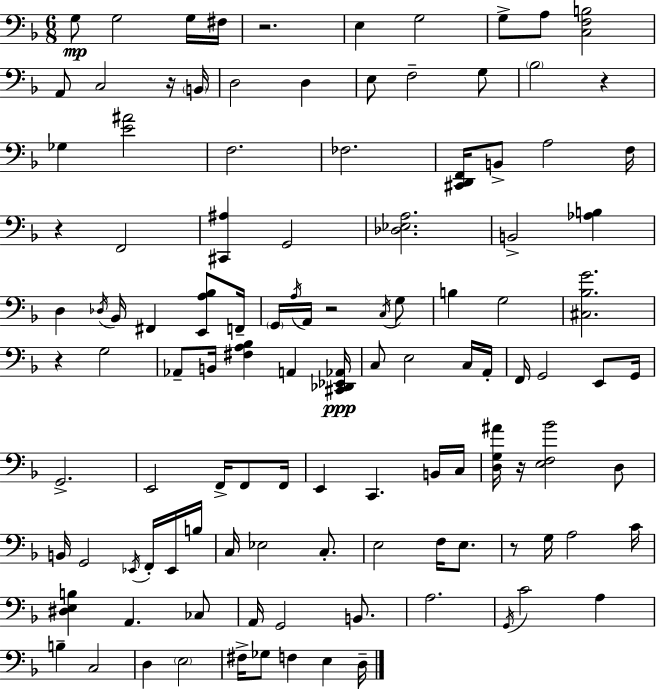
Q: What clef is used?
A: bass